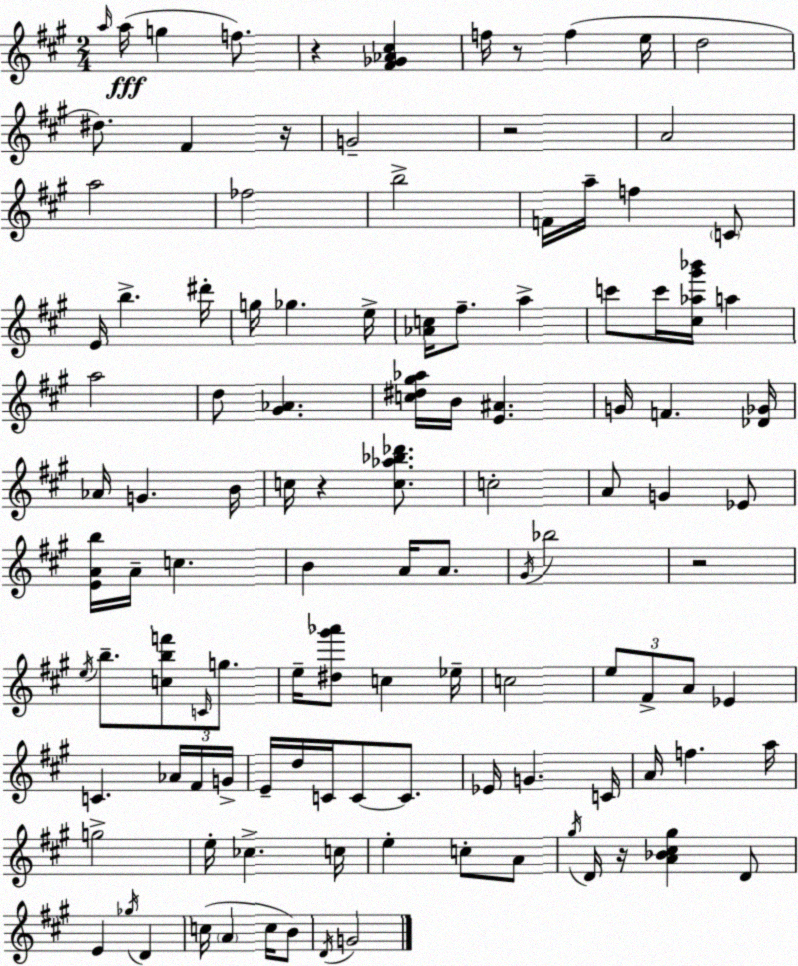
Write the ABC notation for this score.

X:1
T:
M:2/4
L:1/8
K:A
{a/2} (!fff!a/2 =g2 =f3/2) | z2 [F_G_Ac]2 | =f/2 z (=f2 e/2 | d4 |
^d3/2) F2 z/2 | !tenuto!=G4 | z4 | A4 |
a4 | _f4 | !accent!b4 | =F/2 !tenuto!a/2 =f2 =C |
E/2 !accent!b3 .^d'/2 | =g/2 _g3 !accent!e/2 | [_A=c]/2 !tenuto!f3/2 !accent!=a2 | =c' =c'/2 [^c_ag'_b']/2 =a2 |
a4 | d [G_A]3 | [=c^dg_a]/2 B/2 [E^A]3 | =G/2 =F3 [_D_G]/2 |
_A/2 =G3 B/2 | =c/2 z2 [=c_a_b_d']3/2 | .=c4 | A =G2 _E |
[EAb]/2 !tenuto!A/2 =c3 | B2 A/2 A3/2 | {/G/2} _b4 | z4 |
{/e/2} !tenuto!b3/2 [=cb=f'] {=C/2} =g3/2 | !tenuto!e/2 [^dg'_a'] =c2 !tenuto!_e/2 | =c4 | (3e !accent!F A _E2 |
=C3 (3_A/2 F/2 !accent!=G/2 | !tenuto!E/2 d/2 =C/2 =C- =C3/2 | _E/2 =G3 =C/2 | A/2 =f3 a/2 |
!accent!=g4 | .e/2 !accent!_c3 =c/2 | .e2 .=c A | {/g/2} D/2 z/2 [A_Bcg]2 D |
E2 {/_g/2} D2 | (=c/2 A2 =c/2 B) | {/D/2} =G4 |]